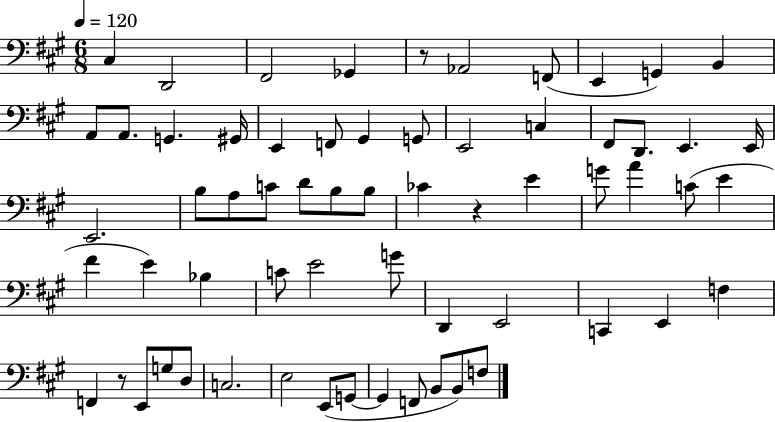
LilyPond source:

{
  \clef bass
  \numericTimeSignature
  \time 6/8
  \key a \major
  \tempo 4 = 120
  cis4 d,2 | fis,2 ges,4 | r8 aes,2 f,8( | e,4 g,4) b,4 | \break a,8 a,8. g,4. gis,16 | e,4 f,8 gis,4 g,8 | e,2 c4 | fis,8 d,8. e,4. e,16 | \break e,2. | b8 a8 c'8 d'8 b8 b8 | ces'4 r4 e'4 | g'8 a'4 c'8( e'4 | \break fis'4 e'4) bes4 | c'8 e'2 g'8 | d,4 e,2 | c,4 e,4 f4 | \break f,4 r8 e,8 g8 d8 | c2. | e2 e,8( g,8~ | g,4 f,8 b,8 b,8) f8 | \break \bar "|."
}